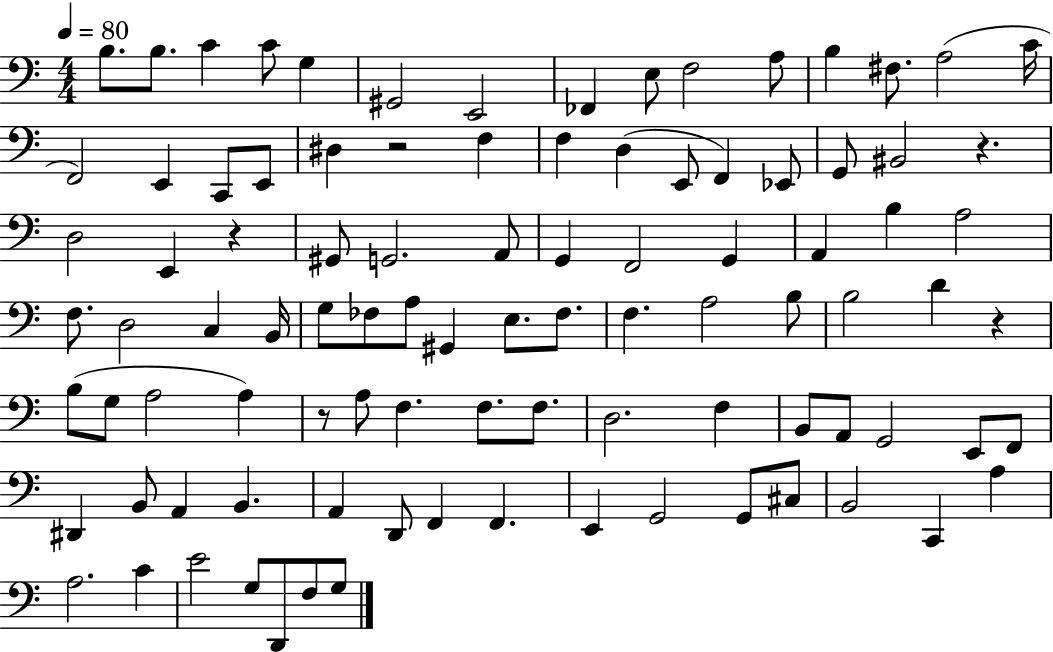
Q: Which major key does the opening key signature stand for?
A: C major